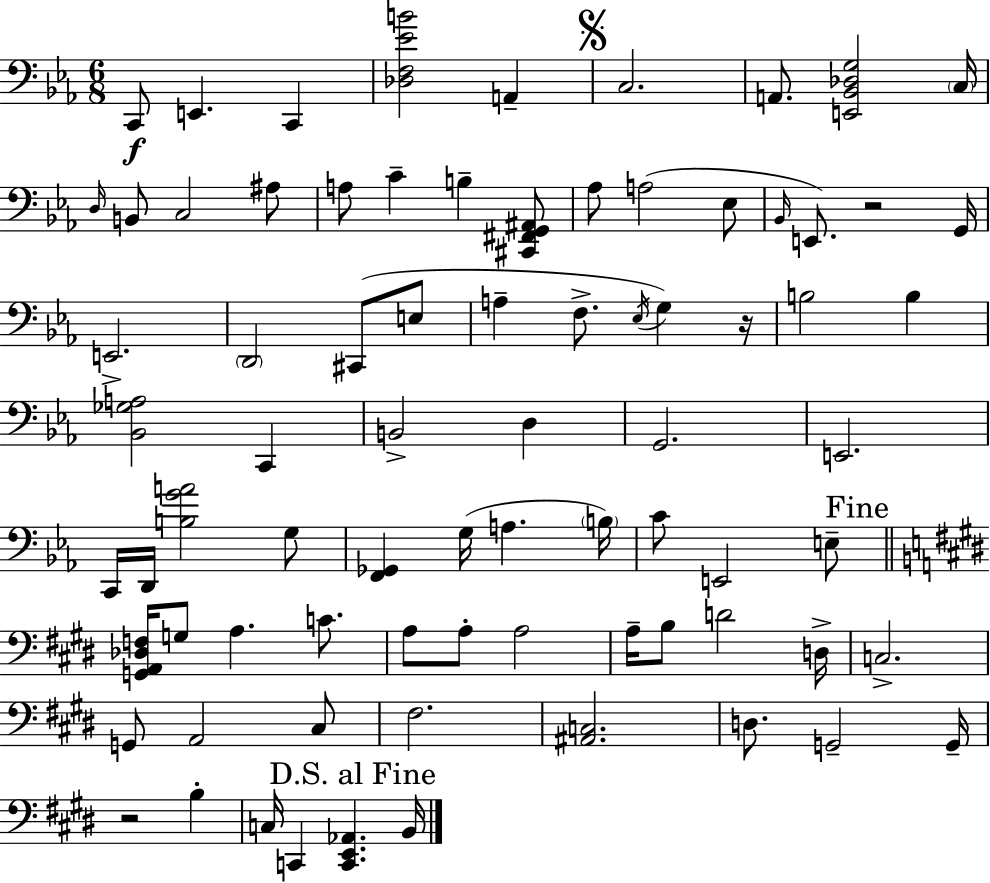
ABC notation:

X:1
T:
M:6/8
L:1/8
K:Eb clef=bass
!f!C,, =E,,3 C,,2 | [_D,F,E=B]4 !tenuto!=A,,2 !segno!| C,6 | =A,,3/2 [=E,,B,,_D,G,]4 C,/2 |
{D,/2} =B,, C,4 ^A, | =A, !tenuto!C2 !tenuto!=B,2 [^C,,^F,,G,,^A,,] | A, (=A,4 E, | {B,,/2} =E,,3/2) z4 G,,/2 |
!accent!=E,,6 | D,,4 (^C,, =E, | !tenuto!=A,2 !accent!F,3/2 {/E,/2} G,2) z/2 | =B,4 =B,2 |
[B,,_G,=A,]4 C,,2 | !accent!=B,,4 D,2 | G,,6 | =E,,6 |
C,,/2 D,,/2 [=B,G=A]4 G, | [F,,_G,,]2 (=G,/2 =A,3 =B,/2) | C =E,,4 !tenuto!=E, "^Fine"||
K:E clef=bass
[=G,,A,,_D,=F,]/2 =G, A,3 =C3/2 | A, .A, A,4 | !tenuto!A,/2 B, =D4 !accent!=D,/2 | !accent!=C,6 |
=G,, A,,4 C, | F,6 | [^A,,=C,]6 | =D,3/2 !tenuto!=G,,4 !tenuto!=G,,/2 |
z4 .B,2 | =C,/2 =C,,2 [=C,,E,,_A,,]3 B,,/2 "^D.S. al Fine"|]